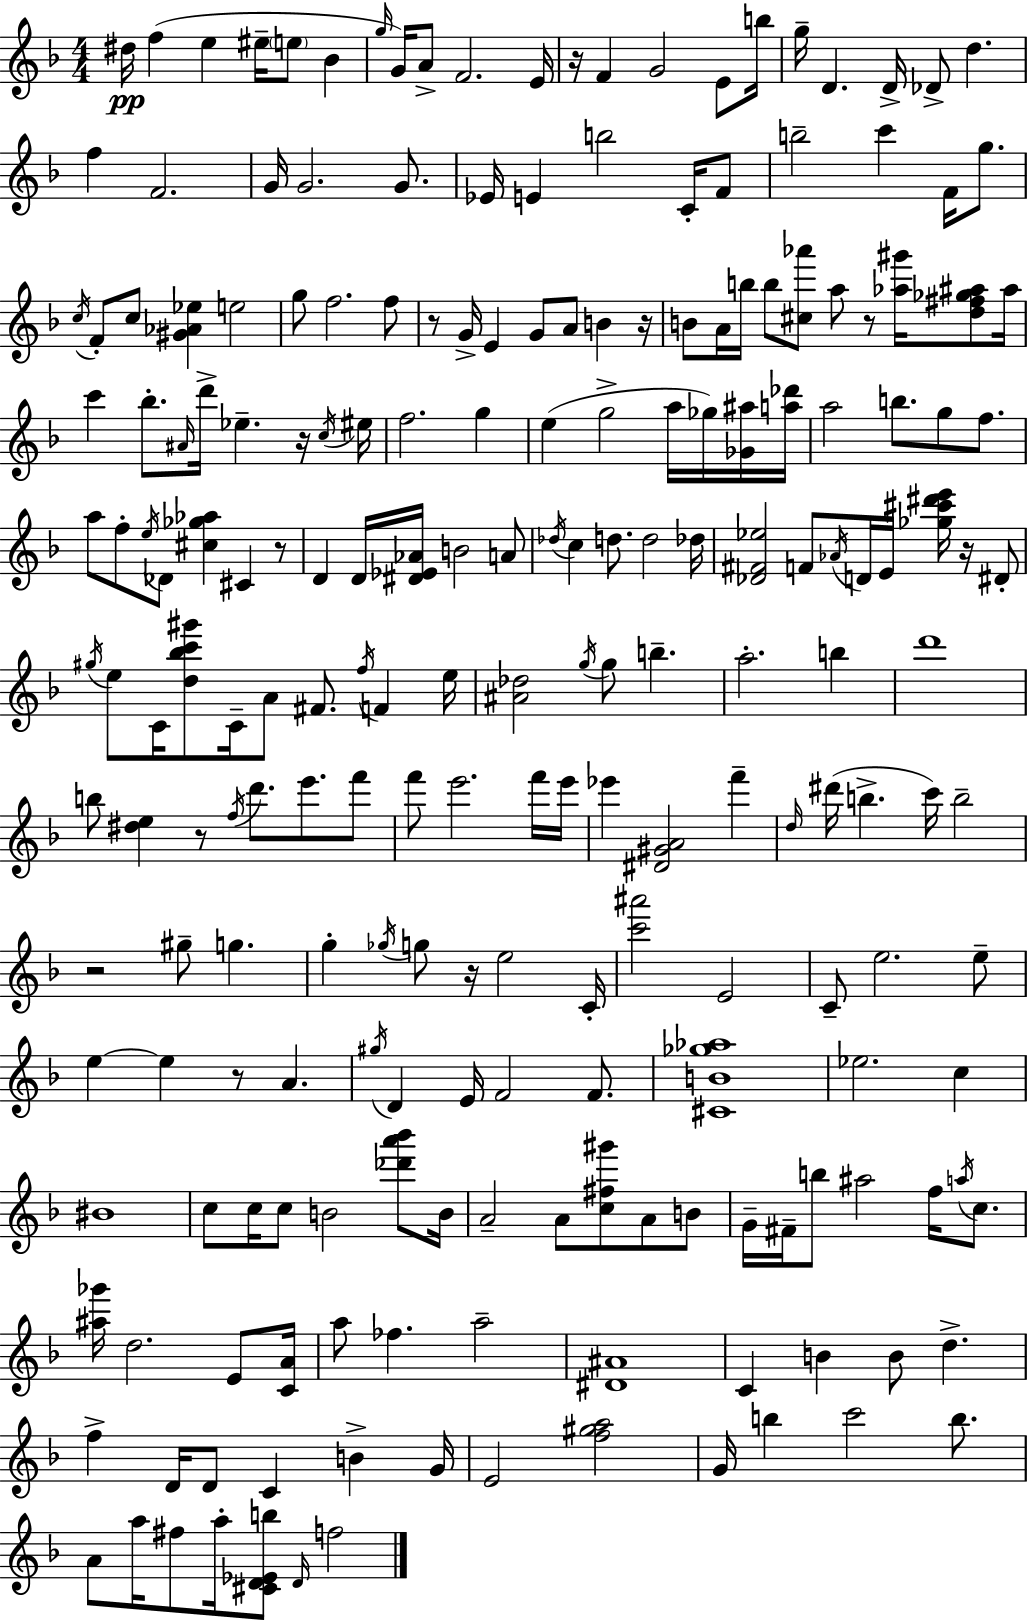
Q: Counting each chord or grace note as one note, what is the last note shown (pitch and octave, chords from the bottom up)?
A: F5